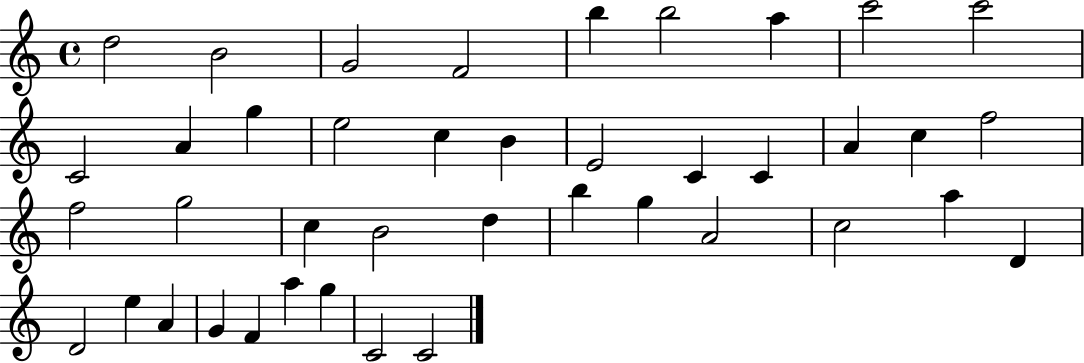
D5/h B4/h G4/h F4/h B5/q B5/h A5/q C6/h C6/h C4/h A4/q G5/q E5/h C5/q B4/q E4/h C4/q C4/q A4/q C5/q F5/h F5/h G5/h C5/q B4/h D5/q B5/q G5/q A4/h C5/h A5/q D4/q D4/h E5/q A4/q G4/q F4/q A5/q G5/q C4/h C4/h